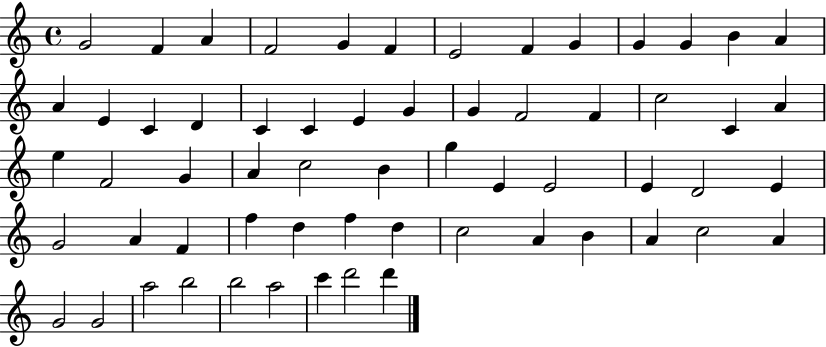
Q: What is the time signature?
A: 4/4